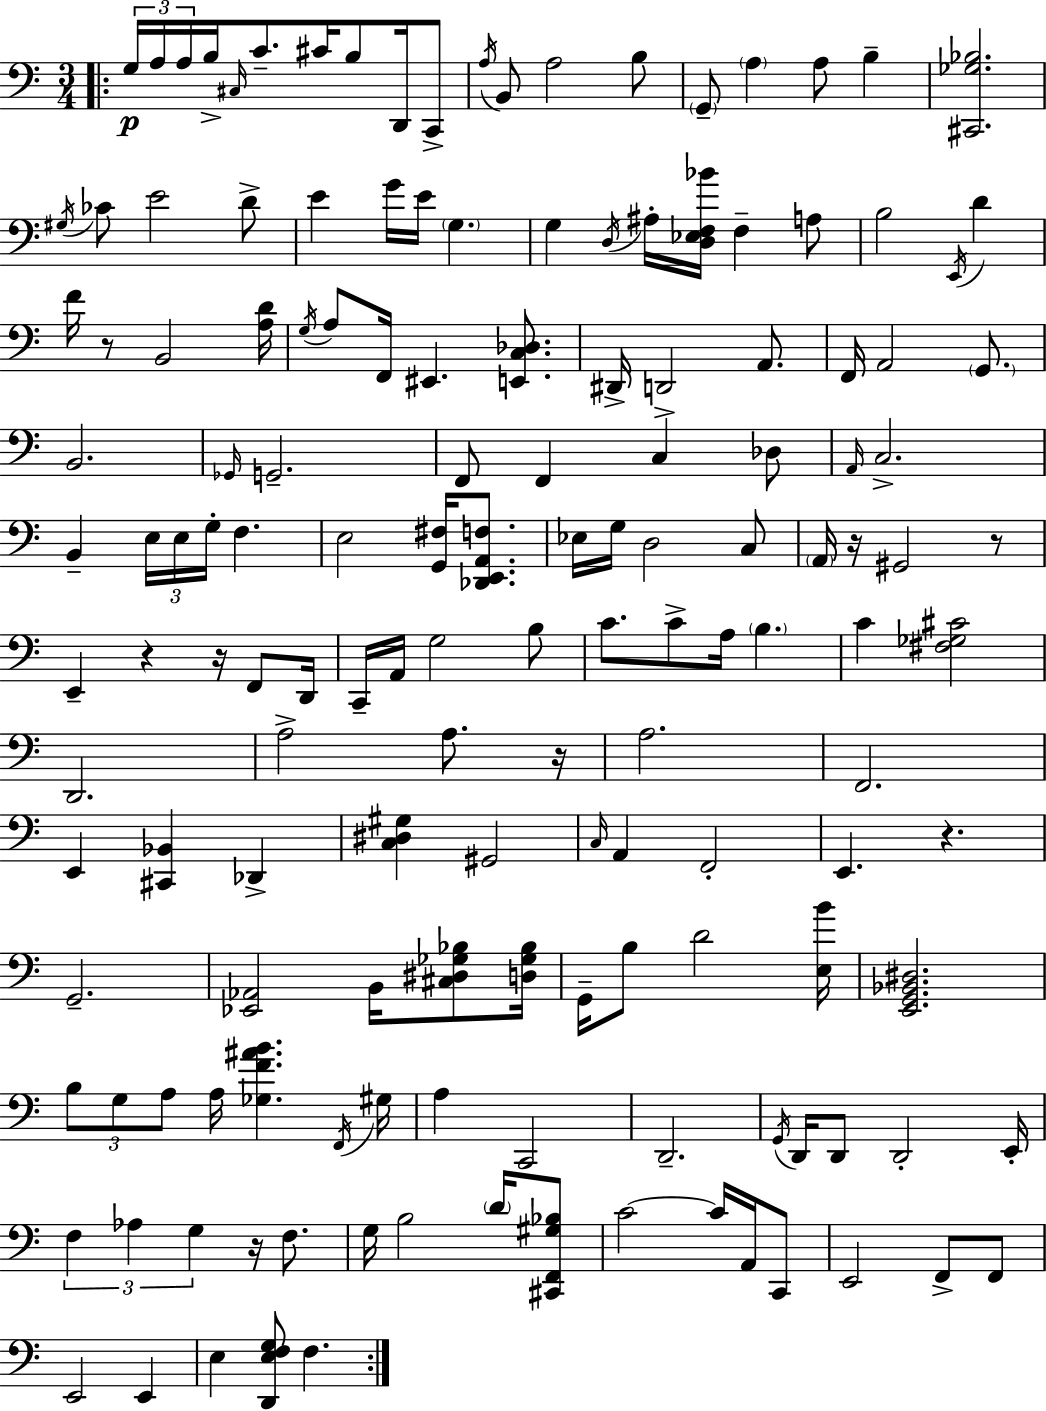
{
  \clef bass
  \numericTimeSignature
  \time 3/4
  \key c \major
  \repeat volta 2 { \bar ".|:" \tuplet 3/2 { g16\p a16 a16 } b16-> \grace { cis16 } c'8.-- cis'16 b8 d,16 c,8-> | \acciaccatura { a16 } b,8 a2 b8 | \parenthesize g,8-- \parenthesize a4 a8 b4-- | <cis, ges bes>2. | \break \acciaccatura { gis16 } ces'8 e'2 d'8-> | e'4 g'16 e'16 \parenthesize g4. | g4 \acciaccatura { d16 } ais16-. <d ees f bes'>16 f4-- a8 | b2 \acciaccatura { e,16 } d'4 | \break f'16 r8 b,2 <a d'>16 | \acciaccatura { g16 } a8 f,16 eis,4. <e, c des>8. | dis,16-> d,2-> a,8. | f,16 a,2 \parenthesize g,8. | \break b,2. | \grace { ges,16 } g,2.-- | f,8 f,4 c4 des8 | \grace { a,16 } c2.-> | \break b,4-- \tuplet 3/2 { e16 e16 g16-. } f4. | e2 <g, fis>16 <des, e, a, f>8. | ees16 g16 d2 c8 | \parenthesize a,16 r16 gis,2 r8 | \break e,4-- r4 r16 f,8 d,16 | c,16-- a,16 g2 b8 | c'8. c'8-> a16 \parenthesize b4. | c'4 <fis ges cis'>2 | \break d,2. | a2-> a8. r16 | a2. | f,2. | \break e,4 <cis, bes,>4 des,4-> | <c dis gis>4 gis,2 | \grace { c16 } a,4 f,2-. | e,4. r4. | \break g,2.-- | <ees, aes,>2 b,16 <cis dis ges bes>8 <d ges bes>16 | g,16-- b8 d'2 <e b'>16 | <e, g, bes, dis>2. | \break \tuplet 3/2 { b8 g8 a8 } a16 <ges f' ais' b'>4. \acciaccatura { f,16 } gis16 | a4 c,2 | d,2.-- | \acciaccatura { g,16 } d,16 d,8 d,2-. e,16-. | \break \tuplet 3/2 { f4 aes4 g4 } r16 f8. | g16 b2 \parenthesize d'16 <cis, f, gis bes>8 | c'2~ c'16 a,16 c,8 | e,2 f,8-> f,8 | \break e,2 e,4 | e4 <d, e f g>8 f4. | }
}